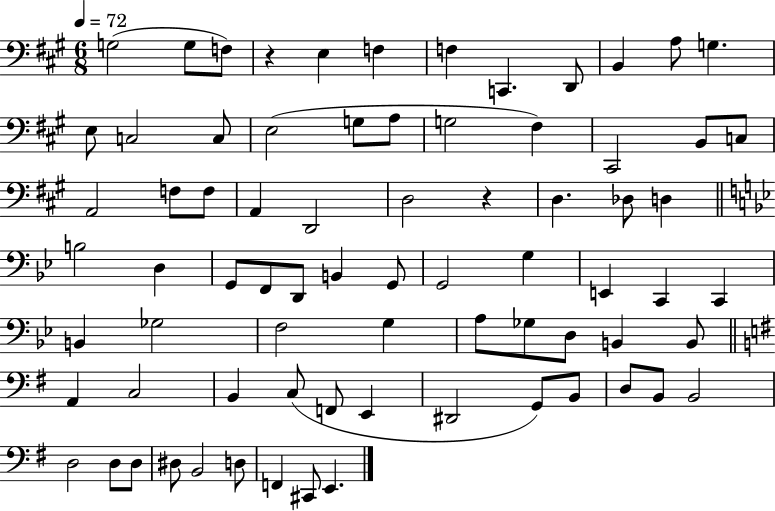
G3/h G3/e F3/e R/q E3/q F3/q F3/q C2/q. D2/e B2/q A3/e G3/q. E3/e C3/h C3/e E3/h G3/e A3/e G3/h F#3/q C#2/h B2/e C3/e A2/h F3/e F3/e A2/q D2/h D3/h R/q D3/q. Db3/e D3/q B3/h D3/q G2/e F2/e D2/e B2/q G2/e G2/h G3/q E2/q C2/q C2/q B2/q Gb3/h F3/h G3/q A3/e Gb3/e D3/e B2/q B2/e A2/q C3/h B2/q C3/e F2/e E2/q D#2/h G2/e B2/e D3/e B2/e B2/h D3/h D3/e D3/e D#3/e B2/h D3/e F2/q C#2/e E2/q.